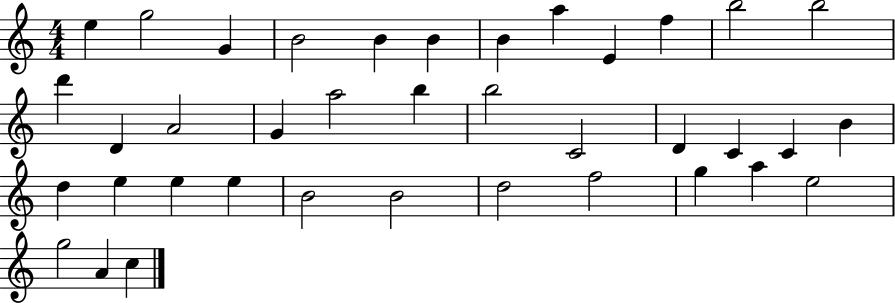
E5/q G5/h G4/q B4/h B4/q B4/q B4/q A5/q E4/q F5/q B5/h B5/h D6/q D4/q A4/h G4/q A5/h B5/q B5/h C4/h D4/q C4/q C4/q B4/q D5/q E5/q E5/q E5/q B4/h B4/h D5/h F5/h G5/q A5/q E5/h G5/h A4/q C5/q